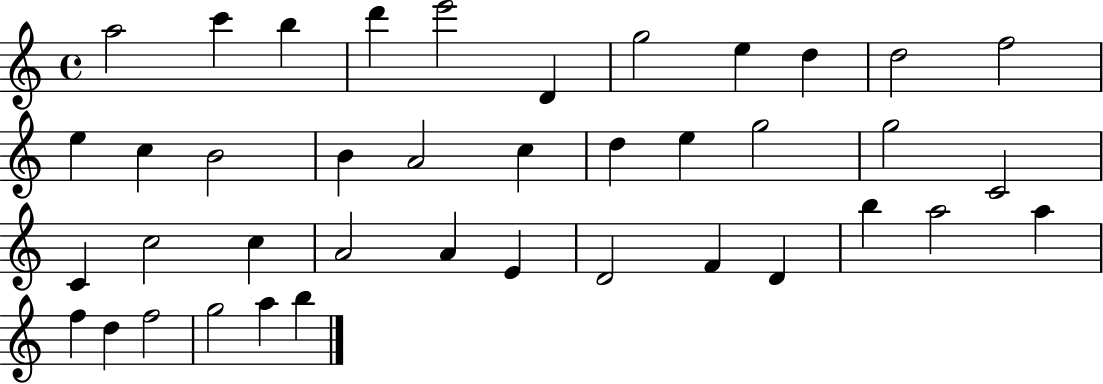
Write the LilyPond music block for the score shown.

{
  \clef treble
  \time 4/4
  \defaultTimeSignature
  \key c \major
  a''2 c'''4 b''4 | d'''4 e'''2 d'4 | g''2 e''4 d''4 | d''2 f''2 | \break e''4 c''4 b'2 | b'4 a'2 c''4 | d''4 e''4 g''2 | g''2 c'2 | \break c'4 c''2 c''4 | a'2 a'4 e'4 | d'2 f'4 d'4 | b''4 a''2 a''4 | \break f''4 d''4 f''2 | g''2 a''4 b''4 | \bar "|."
}